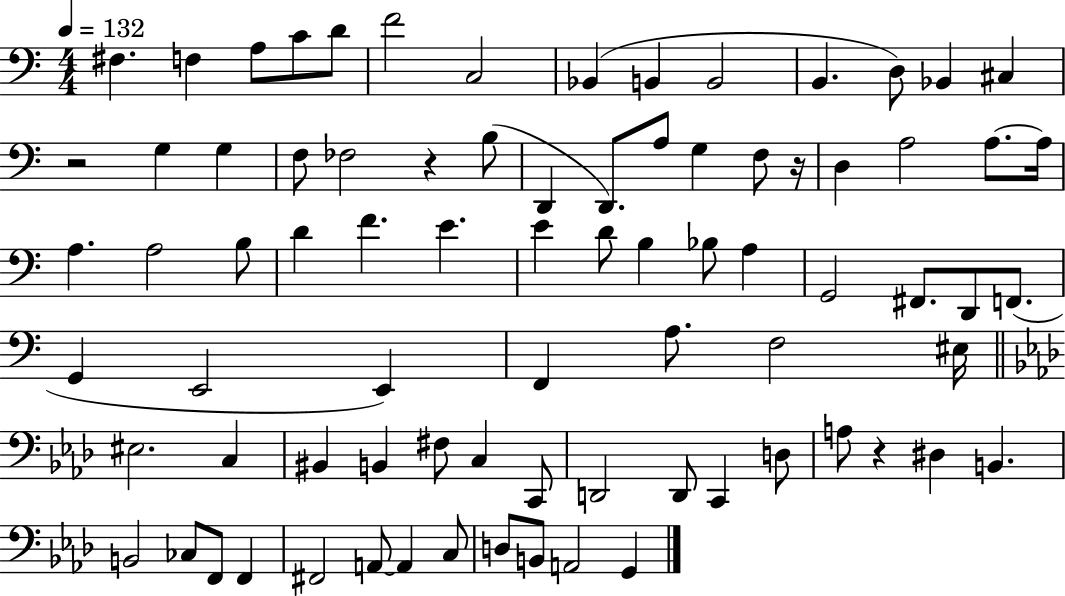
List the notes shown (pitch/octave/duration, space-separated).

F#3/q. F3/q A3/e C4/e D4/e F4/h C3/h Bb2/q B2/q B2/h B2/q. D3/e Bb2/q C#3/q R/h G3/q G3/q F3/e Fb3/h R/q B3/e D2/q D2/e. A3/e G3/q F3/e R/s D3/q A3/h A3/e. A3/s A3/q. A3/h B3/e D4/q F4/q. E4/q. E4/q D4/e B3/q Bb3/e A3/q G2/h F#2/e. D2/e F2/e. G2/q E2/h E2/q F2/q A3/e. F3/h E#3/s E#3/h. C3/q B#2/q B2/q F#3/e C3/q C2/e D2/h D2/e C2/q D3/e A3/e R/q D#3/q B2/q. B2/h Cb3/e F2/e F2/q F#2/h A2/e A2/q C3/e D3/e B2/e A2/h G2/q